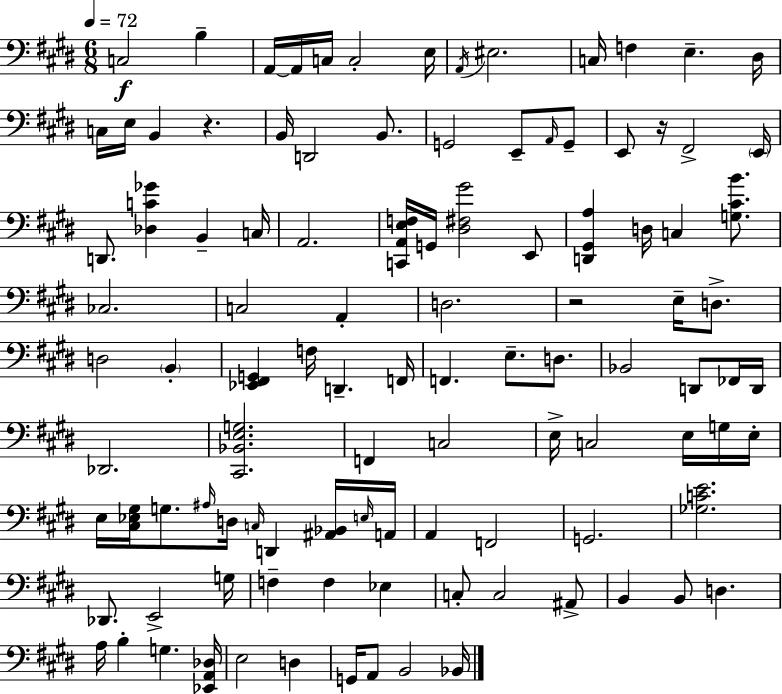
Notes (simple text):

C3/h B3/q A2/s A2/s C3/s C3/h E3/s {A2/s} E#3/h. C3/s F3/q E3/q. D#3/s C3/s E3/s B2/q R/q. B2/s D2/h B2/e. G2/h E2/e {A2/s} G2/e E2/e R/s F#2/h E2/s D2/e. [Db3,C4,Gb4]/q B2/q C3/s A2/h. [C2,A2,E3,F3]/s G2/s [D#3,F#3,G#4]/h E2/e [D2,G#2,A3]/q D3/s C3/q [G3,C#4,B4]/e. Cb3/h. C3/h A2/q D3/h. R/h E3/s D3/e. D3/h B2/q [Eb2,F#2,G2]/q F3/s D2/q. F2/s F2/q. E3/e. D3/e. Bb2/h D2/e Fb2/s D2/s Db2/h. [C#2,Bb2,E3,G3]/h. F2/q C3/h E3/s C3/h E3/s G3/s E3/s E3/s [C#3,Eb3,G#3]/s G3/e. {A#3/s} D3/s {C3/s} D2/q [A#2,Bb2]/s {E3/s} A2/s A2/q F2/h G2/h. [Gb3,C4,E4]/h. Db2/e. E2/h G3/s F3/q F3/q Eb3/q C3/e C3/h A#2/e B2/q B2/e D3/q. A3/s B3/q G3/q. [Eb2,A2,Db3]/s E3/h D3/q G2/s A2/e B2/h Bb2/s